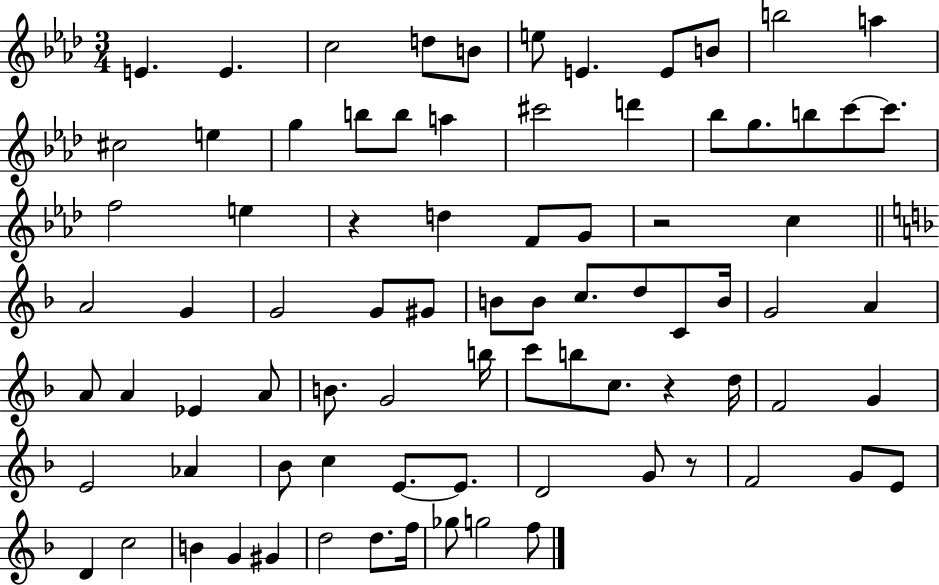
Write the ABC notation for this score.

X:1
T:
M:3/4
L:1/8
K:Ab
=E3 =E3 | c4 =d =B | =e =E3 =E =B | =b4 =a2 |
^c4 =e2 | g2 =b =b =a2 | ^c'4 =d'2 | b g3/2 =b c'- c'3/2 |
f4 =e2 | z2 =d2 F G | z4 c2 ||
K:F
A4 G2 | G4 G ^G | =B =B c3/2 d C =B/2 | G4 A2 |
A A2 _E2 A | =B3/2 G4 =b/2 | c' =b c3/2 z2 d/2 | F4 G2 |
E4 _A2 | B c2 E3/2- E3/2 | D4 G z | F4 G E |
D2 c4 | =B2 G2 ^G2 | d4 d3/2 f/2 | _g =g4 f |]